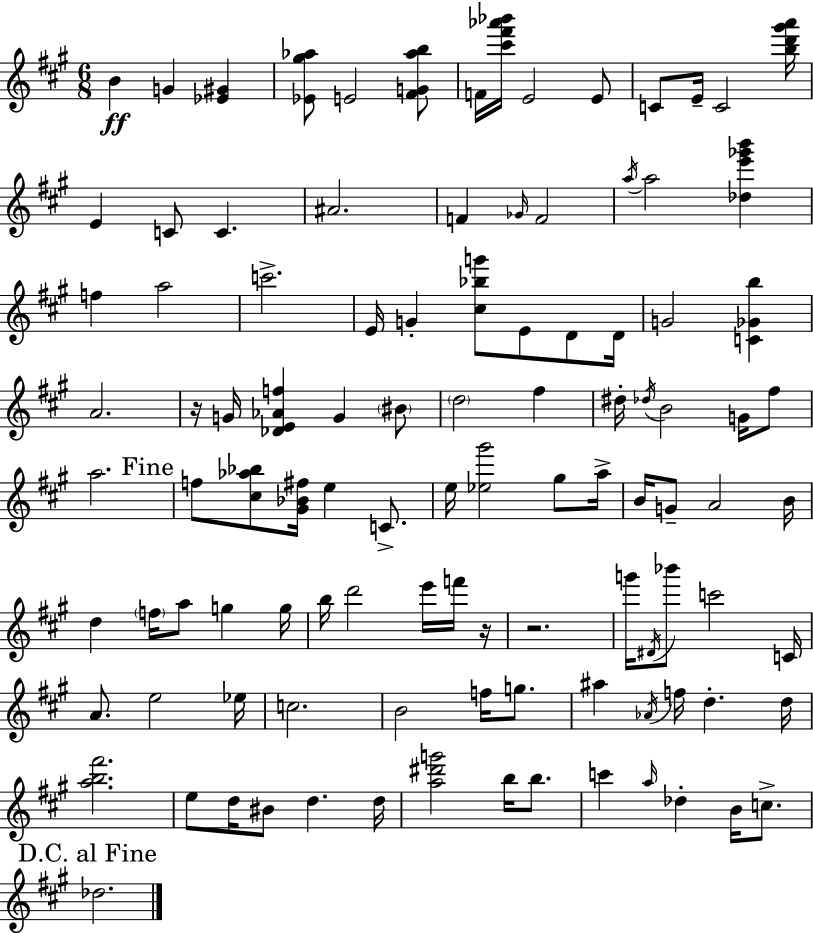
B4/q G4/q [Eb4,G#4]/q [Eb4,G#5,Ab5]/e E4/h [F#4,G4,Ab5,B5]/e F4/s [C#6,F#6,Ab6,Bb6]/s E4/h E4/e C4/e E4/s C4/h [B5,D6,G#6,A6]/s E4/q C4/e C4/q. A#4/h. F4/q {Gb4/s} F4/h {A5/s} A5/h [Db5,E6,Gb6,B6]/q F5/q A5/h C6/h. E4/s G4/q [C#5,Bb5,G6]/e E4/e D4/e D4/s G4/h [C4,Gb4,B5]/q A4/h. R/s G4/s [Db4,E4,Ab4,F5]/q G4/q B#4/e D5/h F#5/q D#5/s {Db5/s} B4/h G4/s F#5/e A5/h. F5/e [C#5,Ab5,Bb5]/e [G#4,Bb4,F#5]/s E5/q C4/e. E5/s [Eb5,G#6]/h G#5/e A5/s B4/s G4/e A4/h B4/s D5/q F5/s A5/e G5/q G5/s B5/s D6/h E6/s F6/s R/s R/h. G6/s {D#4/s} Bb6/e C6/h C4/s A4/e. E5/h Eb5/s C5/h. B4/h F5/s G5/e. A#5/q {Ab4/s} F5/s D5/q. D5/s [A5,B5,F#6]/h. E5/e D5/s B#4/e D5/q. D5/s [A5,D#6,G6]/h B5/s B5/e. C6/q {A5/s} Db5/q B4/s C5/e. Db5/h.